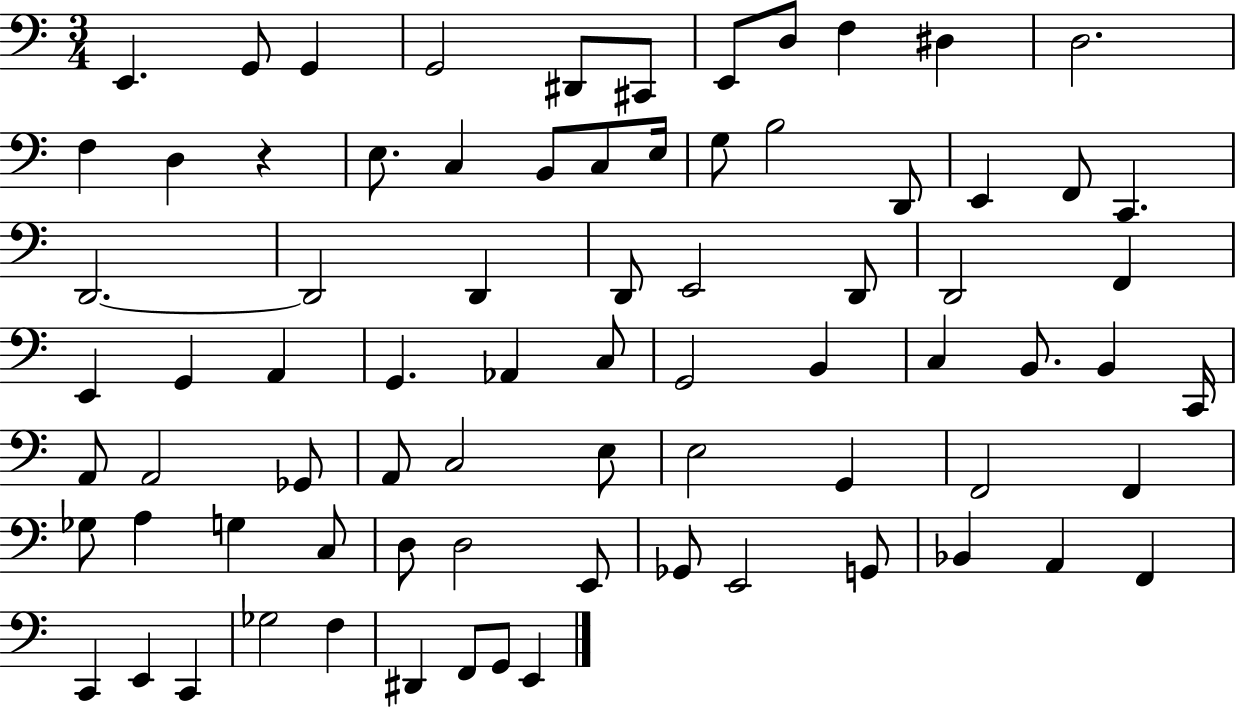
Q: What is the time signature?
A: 3/4